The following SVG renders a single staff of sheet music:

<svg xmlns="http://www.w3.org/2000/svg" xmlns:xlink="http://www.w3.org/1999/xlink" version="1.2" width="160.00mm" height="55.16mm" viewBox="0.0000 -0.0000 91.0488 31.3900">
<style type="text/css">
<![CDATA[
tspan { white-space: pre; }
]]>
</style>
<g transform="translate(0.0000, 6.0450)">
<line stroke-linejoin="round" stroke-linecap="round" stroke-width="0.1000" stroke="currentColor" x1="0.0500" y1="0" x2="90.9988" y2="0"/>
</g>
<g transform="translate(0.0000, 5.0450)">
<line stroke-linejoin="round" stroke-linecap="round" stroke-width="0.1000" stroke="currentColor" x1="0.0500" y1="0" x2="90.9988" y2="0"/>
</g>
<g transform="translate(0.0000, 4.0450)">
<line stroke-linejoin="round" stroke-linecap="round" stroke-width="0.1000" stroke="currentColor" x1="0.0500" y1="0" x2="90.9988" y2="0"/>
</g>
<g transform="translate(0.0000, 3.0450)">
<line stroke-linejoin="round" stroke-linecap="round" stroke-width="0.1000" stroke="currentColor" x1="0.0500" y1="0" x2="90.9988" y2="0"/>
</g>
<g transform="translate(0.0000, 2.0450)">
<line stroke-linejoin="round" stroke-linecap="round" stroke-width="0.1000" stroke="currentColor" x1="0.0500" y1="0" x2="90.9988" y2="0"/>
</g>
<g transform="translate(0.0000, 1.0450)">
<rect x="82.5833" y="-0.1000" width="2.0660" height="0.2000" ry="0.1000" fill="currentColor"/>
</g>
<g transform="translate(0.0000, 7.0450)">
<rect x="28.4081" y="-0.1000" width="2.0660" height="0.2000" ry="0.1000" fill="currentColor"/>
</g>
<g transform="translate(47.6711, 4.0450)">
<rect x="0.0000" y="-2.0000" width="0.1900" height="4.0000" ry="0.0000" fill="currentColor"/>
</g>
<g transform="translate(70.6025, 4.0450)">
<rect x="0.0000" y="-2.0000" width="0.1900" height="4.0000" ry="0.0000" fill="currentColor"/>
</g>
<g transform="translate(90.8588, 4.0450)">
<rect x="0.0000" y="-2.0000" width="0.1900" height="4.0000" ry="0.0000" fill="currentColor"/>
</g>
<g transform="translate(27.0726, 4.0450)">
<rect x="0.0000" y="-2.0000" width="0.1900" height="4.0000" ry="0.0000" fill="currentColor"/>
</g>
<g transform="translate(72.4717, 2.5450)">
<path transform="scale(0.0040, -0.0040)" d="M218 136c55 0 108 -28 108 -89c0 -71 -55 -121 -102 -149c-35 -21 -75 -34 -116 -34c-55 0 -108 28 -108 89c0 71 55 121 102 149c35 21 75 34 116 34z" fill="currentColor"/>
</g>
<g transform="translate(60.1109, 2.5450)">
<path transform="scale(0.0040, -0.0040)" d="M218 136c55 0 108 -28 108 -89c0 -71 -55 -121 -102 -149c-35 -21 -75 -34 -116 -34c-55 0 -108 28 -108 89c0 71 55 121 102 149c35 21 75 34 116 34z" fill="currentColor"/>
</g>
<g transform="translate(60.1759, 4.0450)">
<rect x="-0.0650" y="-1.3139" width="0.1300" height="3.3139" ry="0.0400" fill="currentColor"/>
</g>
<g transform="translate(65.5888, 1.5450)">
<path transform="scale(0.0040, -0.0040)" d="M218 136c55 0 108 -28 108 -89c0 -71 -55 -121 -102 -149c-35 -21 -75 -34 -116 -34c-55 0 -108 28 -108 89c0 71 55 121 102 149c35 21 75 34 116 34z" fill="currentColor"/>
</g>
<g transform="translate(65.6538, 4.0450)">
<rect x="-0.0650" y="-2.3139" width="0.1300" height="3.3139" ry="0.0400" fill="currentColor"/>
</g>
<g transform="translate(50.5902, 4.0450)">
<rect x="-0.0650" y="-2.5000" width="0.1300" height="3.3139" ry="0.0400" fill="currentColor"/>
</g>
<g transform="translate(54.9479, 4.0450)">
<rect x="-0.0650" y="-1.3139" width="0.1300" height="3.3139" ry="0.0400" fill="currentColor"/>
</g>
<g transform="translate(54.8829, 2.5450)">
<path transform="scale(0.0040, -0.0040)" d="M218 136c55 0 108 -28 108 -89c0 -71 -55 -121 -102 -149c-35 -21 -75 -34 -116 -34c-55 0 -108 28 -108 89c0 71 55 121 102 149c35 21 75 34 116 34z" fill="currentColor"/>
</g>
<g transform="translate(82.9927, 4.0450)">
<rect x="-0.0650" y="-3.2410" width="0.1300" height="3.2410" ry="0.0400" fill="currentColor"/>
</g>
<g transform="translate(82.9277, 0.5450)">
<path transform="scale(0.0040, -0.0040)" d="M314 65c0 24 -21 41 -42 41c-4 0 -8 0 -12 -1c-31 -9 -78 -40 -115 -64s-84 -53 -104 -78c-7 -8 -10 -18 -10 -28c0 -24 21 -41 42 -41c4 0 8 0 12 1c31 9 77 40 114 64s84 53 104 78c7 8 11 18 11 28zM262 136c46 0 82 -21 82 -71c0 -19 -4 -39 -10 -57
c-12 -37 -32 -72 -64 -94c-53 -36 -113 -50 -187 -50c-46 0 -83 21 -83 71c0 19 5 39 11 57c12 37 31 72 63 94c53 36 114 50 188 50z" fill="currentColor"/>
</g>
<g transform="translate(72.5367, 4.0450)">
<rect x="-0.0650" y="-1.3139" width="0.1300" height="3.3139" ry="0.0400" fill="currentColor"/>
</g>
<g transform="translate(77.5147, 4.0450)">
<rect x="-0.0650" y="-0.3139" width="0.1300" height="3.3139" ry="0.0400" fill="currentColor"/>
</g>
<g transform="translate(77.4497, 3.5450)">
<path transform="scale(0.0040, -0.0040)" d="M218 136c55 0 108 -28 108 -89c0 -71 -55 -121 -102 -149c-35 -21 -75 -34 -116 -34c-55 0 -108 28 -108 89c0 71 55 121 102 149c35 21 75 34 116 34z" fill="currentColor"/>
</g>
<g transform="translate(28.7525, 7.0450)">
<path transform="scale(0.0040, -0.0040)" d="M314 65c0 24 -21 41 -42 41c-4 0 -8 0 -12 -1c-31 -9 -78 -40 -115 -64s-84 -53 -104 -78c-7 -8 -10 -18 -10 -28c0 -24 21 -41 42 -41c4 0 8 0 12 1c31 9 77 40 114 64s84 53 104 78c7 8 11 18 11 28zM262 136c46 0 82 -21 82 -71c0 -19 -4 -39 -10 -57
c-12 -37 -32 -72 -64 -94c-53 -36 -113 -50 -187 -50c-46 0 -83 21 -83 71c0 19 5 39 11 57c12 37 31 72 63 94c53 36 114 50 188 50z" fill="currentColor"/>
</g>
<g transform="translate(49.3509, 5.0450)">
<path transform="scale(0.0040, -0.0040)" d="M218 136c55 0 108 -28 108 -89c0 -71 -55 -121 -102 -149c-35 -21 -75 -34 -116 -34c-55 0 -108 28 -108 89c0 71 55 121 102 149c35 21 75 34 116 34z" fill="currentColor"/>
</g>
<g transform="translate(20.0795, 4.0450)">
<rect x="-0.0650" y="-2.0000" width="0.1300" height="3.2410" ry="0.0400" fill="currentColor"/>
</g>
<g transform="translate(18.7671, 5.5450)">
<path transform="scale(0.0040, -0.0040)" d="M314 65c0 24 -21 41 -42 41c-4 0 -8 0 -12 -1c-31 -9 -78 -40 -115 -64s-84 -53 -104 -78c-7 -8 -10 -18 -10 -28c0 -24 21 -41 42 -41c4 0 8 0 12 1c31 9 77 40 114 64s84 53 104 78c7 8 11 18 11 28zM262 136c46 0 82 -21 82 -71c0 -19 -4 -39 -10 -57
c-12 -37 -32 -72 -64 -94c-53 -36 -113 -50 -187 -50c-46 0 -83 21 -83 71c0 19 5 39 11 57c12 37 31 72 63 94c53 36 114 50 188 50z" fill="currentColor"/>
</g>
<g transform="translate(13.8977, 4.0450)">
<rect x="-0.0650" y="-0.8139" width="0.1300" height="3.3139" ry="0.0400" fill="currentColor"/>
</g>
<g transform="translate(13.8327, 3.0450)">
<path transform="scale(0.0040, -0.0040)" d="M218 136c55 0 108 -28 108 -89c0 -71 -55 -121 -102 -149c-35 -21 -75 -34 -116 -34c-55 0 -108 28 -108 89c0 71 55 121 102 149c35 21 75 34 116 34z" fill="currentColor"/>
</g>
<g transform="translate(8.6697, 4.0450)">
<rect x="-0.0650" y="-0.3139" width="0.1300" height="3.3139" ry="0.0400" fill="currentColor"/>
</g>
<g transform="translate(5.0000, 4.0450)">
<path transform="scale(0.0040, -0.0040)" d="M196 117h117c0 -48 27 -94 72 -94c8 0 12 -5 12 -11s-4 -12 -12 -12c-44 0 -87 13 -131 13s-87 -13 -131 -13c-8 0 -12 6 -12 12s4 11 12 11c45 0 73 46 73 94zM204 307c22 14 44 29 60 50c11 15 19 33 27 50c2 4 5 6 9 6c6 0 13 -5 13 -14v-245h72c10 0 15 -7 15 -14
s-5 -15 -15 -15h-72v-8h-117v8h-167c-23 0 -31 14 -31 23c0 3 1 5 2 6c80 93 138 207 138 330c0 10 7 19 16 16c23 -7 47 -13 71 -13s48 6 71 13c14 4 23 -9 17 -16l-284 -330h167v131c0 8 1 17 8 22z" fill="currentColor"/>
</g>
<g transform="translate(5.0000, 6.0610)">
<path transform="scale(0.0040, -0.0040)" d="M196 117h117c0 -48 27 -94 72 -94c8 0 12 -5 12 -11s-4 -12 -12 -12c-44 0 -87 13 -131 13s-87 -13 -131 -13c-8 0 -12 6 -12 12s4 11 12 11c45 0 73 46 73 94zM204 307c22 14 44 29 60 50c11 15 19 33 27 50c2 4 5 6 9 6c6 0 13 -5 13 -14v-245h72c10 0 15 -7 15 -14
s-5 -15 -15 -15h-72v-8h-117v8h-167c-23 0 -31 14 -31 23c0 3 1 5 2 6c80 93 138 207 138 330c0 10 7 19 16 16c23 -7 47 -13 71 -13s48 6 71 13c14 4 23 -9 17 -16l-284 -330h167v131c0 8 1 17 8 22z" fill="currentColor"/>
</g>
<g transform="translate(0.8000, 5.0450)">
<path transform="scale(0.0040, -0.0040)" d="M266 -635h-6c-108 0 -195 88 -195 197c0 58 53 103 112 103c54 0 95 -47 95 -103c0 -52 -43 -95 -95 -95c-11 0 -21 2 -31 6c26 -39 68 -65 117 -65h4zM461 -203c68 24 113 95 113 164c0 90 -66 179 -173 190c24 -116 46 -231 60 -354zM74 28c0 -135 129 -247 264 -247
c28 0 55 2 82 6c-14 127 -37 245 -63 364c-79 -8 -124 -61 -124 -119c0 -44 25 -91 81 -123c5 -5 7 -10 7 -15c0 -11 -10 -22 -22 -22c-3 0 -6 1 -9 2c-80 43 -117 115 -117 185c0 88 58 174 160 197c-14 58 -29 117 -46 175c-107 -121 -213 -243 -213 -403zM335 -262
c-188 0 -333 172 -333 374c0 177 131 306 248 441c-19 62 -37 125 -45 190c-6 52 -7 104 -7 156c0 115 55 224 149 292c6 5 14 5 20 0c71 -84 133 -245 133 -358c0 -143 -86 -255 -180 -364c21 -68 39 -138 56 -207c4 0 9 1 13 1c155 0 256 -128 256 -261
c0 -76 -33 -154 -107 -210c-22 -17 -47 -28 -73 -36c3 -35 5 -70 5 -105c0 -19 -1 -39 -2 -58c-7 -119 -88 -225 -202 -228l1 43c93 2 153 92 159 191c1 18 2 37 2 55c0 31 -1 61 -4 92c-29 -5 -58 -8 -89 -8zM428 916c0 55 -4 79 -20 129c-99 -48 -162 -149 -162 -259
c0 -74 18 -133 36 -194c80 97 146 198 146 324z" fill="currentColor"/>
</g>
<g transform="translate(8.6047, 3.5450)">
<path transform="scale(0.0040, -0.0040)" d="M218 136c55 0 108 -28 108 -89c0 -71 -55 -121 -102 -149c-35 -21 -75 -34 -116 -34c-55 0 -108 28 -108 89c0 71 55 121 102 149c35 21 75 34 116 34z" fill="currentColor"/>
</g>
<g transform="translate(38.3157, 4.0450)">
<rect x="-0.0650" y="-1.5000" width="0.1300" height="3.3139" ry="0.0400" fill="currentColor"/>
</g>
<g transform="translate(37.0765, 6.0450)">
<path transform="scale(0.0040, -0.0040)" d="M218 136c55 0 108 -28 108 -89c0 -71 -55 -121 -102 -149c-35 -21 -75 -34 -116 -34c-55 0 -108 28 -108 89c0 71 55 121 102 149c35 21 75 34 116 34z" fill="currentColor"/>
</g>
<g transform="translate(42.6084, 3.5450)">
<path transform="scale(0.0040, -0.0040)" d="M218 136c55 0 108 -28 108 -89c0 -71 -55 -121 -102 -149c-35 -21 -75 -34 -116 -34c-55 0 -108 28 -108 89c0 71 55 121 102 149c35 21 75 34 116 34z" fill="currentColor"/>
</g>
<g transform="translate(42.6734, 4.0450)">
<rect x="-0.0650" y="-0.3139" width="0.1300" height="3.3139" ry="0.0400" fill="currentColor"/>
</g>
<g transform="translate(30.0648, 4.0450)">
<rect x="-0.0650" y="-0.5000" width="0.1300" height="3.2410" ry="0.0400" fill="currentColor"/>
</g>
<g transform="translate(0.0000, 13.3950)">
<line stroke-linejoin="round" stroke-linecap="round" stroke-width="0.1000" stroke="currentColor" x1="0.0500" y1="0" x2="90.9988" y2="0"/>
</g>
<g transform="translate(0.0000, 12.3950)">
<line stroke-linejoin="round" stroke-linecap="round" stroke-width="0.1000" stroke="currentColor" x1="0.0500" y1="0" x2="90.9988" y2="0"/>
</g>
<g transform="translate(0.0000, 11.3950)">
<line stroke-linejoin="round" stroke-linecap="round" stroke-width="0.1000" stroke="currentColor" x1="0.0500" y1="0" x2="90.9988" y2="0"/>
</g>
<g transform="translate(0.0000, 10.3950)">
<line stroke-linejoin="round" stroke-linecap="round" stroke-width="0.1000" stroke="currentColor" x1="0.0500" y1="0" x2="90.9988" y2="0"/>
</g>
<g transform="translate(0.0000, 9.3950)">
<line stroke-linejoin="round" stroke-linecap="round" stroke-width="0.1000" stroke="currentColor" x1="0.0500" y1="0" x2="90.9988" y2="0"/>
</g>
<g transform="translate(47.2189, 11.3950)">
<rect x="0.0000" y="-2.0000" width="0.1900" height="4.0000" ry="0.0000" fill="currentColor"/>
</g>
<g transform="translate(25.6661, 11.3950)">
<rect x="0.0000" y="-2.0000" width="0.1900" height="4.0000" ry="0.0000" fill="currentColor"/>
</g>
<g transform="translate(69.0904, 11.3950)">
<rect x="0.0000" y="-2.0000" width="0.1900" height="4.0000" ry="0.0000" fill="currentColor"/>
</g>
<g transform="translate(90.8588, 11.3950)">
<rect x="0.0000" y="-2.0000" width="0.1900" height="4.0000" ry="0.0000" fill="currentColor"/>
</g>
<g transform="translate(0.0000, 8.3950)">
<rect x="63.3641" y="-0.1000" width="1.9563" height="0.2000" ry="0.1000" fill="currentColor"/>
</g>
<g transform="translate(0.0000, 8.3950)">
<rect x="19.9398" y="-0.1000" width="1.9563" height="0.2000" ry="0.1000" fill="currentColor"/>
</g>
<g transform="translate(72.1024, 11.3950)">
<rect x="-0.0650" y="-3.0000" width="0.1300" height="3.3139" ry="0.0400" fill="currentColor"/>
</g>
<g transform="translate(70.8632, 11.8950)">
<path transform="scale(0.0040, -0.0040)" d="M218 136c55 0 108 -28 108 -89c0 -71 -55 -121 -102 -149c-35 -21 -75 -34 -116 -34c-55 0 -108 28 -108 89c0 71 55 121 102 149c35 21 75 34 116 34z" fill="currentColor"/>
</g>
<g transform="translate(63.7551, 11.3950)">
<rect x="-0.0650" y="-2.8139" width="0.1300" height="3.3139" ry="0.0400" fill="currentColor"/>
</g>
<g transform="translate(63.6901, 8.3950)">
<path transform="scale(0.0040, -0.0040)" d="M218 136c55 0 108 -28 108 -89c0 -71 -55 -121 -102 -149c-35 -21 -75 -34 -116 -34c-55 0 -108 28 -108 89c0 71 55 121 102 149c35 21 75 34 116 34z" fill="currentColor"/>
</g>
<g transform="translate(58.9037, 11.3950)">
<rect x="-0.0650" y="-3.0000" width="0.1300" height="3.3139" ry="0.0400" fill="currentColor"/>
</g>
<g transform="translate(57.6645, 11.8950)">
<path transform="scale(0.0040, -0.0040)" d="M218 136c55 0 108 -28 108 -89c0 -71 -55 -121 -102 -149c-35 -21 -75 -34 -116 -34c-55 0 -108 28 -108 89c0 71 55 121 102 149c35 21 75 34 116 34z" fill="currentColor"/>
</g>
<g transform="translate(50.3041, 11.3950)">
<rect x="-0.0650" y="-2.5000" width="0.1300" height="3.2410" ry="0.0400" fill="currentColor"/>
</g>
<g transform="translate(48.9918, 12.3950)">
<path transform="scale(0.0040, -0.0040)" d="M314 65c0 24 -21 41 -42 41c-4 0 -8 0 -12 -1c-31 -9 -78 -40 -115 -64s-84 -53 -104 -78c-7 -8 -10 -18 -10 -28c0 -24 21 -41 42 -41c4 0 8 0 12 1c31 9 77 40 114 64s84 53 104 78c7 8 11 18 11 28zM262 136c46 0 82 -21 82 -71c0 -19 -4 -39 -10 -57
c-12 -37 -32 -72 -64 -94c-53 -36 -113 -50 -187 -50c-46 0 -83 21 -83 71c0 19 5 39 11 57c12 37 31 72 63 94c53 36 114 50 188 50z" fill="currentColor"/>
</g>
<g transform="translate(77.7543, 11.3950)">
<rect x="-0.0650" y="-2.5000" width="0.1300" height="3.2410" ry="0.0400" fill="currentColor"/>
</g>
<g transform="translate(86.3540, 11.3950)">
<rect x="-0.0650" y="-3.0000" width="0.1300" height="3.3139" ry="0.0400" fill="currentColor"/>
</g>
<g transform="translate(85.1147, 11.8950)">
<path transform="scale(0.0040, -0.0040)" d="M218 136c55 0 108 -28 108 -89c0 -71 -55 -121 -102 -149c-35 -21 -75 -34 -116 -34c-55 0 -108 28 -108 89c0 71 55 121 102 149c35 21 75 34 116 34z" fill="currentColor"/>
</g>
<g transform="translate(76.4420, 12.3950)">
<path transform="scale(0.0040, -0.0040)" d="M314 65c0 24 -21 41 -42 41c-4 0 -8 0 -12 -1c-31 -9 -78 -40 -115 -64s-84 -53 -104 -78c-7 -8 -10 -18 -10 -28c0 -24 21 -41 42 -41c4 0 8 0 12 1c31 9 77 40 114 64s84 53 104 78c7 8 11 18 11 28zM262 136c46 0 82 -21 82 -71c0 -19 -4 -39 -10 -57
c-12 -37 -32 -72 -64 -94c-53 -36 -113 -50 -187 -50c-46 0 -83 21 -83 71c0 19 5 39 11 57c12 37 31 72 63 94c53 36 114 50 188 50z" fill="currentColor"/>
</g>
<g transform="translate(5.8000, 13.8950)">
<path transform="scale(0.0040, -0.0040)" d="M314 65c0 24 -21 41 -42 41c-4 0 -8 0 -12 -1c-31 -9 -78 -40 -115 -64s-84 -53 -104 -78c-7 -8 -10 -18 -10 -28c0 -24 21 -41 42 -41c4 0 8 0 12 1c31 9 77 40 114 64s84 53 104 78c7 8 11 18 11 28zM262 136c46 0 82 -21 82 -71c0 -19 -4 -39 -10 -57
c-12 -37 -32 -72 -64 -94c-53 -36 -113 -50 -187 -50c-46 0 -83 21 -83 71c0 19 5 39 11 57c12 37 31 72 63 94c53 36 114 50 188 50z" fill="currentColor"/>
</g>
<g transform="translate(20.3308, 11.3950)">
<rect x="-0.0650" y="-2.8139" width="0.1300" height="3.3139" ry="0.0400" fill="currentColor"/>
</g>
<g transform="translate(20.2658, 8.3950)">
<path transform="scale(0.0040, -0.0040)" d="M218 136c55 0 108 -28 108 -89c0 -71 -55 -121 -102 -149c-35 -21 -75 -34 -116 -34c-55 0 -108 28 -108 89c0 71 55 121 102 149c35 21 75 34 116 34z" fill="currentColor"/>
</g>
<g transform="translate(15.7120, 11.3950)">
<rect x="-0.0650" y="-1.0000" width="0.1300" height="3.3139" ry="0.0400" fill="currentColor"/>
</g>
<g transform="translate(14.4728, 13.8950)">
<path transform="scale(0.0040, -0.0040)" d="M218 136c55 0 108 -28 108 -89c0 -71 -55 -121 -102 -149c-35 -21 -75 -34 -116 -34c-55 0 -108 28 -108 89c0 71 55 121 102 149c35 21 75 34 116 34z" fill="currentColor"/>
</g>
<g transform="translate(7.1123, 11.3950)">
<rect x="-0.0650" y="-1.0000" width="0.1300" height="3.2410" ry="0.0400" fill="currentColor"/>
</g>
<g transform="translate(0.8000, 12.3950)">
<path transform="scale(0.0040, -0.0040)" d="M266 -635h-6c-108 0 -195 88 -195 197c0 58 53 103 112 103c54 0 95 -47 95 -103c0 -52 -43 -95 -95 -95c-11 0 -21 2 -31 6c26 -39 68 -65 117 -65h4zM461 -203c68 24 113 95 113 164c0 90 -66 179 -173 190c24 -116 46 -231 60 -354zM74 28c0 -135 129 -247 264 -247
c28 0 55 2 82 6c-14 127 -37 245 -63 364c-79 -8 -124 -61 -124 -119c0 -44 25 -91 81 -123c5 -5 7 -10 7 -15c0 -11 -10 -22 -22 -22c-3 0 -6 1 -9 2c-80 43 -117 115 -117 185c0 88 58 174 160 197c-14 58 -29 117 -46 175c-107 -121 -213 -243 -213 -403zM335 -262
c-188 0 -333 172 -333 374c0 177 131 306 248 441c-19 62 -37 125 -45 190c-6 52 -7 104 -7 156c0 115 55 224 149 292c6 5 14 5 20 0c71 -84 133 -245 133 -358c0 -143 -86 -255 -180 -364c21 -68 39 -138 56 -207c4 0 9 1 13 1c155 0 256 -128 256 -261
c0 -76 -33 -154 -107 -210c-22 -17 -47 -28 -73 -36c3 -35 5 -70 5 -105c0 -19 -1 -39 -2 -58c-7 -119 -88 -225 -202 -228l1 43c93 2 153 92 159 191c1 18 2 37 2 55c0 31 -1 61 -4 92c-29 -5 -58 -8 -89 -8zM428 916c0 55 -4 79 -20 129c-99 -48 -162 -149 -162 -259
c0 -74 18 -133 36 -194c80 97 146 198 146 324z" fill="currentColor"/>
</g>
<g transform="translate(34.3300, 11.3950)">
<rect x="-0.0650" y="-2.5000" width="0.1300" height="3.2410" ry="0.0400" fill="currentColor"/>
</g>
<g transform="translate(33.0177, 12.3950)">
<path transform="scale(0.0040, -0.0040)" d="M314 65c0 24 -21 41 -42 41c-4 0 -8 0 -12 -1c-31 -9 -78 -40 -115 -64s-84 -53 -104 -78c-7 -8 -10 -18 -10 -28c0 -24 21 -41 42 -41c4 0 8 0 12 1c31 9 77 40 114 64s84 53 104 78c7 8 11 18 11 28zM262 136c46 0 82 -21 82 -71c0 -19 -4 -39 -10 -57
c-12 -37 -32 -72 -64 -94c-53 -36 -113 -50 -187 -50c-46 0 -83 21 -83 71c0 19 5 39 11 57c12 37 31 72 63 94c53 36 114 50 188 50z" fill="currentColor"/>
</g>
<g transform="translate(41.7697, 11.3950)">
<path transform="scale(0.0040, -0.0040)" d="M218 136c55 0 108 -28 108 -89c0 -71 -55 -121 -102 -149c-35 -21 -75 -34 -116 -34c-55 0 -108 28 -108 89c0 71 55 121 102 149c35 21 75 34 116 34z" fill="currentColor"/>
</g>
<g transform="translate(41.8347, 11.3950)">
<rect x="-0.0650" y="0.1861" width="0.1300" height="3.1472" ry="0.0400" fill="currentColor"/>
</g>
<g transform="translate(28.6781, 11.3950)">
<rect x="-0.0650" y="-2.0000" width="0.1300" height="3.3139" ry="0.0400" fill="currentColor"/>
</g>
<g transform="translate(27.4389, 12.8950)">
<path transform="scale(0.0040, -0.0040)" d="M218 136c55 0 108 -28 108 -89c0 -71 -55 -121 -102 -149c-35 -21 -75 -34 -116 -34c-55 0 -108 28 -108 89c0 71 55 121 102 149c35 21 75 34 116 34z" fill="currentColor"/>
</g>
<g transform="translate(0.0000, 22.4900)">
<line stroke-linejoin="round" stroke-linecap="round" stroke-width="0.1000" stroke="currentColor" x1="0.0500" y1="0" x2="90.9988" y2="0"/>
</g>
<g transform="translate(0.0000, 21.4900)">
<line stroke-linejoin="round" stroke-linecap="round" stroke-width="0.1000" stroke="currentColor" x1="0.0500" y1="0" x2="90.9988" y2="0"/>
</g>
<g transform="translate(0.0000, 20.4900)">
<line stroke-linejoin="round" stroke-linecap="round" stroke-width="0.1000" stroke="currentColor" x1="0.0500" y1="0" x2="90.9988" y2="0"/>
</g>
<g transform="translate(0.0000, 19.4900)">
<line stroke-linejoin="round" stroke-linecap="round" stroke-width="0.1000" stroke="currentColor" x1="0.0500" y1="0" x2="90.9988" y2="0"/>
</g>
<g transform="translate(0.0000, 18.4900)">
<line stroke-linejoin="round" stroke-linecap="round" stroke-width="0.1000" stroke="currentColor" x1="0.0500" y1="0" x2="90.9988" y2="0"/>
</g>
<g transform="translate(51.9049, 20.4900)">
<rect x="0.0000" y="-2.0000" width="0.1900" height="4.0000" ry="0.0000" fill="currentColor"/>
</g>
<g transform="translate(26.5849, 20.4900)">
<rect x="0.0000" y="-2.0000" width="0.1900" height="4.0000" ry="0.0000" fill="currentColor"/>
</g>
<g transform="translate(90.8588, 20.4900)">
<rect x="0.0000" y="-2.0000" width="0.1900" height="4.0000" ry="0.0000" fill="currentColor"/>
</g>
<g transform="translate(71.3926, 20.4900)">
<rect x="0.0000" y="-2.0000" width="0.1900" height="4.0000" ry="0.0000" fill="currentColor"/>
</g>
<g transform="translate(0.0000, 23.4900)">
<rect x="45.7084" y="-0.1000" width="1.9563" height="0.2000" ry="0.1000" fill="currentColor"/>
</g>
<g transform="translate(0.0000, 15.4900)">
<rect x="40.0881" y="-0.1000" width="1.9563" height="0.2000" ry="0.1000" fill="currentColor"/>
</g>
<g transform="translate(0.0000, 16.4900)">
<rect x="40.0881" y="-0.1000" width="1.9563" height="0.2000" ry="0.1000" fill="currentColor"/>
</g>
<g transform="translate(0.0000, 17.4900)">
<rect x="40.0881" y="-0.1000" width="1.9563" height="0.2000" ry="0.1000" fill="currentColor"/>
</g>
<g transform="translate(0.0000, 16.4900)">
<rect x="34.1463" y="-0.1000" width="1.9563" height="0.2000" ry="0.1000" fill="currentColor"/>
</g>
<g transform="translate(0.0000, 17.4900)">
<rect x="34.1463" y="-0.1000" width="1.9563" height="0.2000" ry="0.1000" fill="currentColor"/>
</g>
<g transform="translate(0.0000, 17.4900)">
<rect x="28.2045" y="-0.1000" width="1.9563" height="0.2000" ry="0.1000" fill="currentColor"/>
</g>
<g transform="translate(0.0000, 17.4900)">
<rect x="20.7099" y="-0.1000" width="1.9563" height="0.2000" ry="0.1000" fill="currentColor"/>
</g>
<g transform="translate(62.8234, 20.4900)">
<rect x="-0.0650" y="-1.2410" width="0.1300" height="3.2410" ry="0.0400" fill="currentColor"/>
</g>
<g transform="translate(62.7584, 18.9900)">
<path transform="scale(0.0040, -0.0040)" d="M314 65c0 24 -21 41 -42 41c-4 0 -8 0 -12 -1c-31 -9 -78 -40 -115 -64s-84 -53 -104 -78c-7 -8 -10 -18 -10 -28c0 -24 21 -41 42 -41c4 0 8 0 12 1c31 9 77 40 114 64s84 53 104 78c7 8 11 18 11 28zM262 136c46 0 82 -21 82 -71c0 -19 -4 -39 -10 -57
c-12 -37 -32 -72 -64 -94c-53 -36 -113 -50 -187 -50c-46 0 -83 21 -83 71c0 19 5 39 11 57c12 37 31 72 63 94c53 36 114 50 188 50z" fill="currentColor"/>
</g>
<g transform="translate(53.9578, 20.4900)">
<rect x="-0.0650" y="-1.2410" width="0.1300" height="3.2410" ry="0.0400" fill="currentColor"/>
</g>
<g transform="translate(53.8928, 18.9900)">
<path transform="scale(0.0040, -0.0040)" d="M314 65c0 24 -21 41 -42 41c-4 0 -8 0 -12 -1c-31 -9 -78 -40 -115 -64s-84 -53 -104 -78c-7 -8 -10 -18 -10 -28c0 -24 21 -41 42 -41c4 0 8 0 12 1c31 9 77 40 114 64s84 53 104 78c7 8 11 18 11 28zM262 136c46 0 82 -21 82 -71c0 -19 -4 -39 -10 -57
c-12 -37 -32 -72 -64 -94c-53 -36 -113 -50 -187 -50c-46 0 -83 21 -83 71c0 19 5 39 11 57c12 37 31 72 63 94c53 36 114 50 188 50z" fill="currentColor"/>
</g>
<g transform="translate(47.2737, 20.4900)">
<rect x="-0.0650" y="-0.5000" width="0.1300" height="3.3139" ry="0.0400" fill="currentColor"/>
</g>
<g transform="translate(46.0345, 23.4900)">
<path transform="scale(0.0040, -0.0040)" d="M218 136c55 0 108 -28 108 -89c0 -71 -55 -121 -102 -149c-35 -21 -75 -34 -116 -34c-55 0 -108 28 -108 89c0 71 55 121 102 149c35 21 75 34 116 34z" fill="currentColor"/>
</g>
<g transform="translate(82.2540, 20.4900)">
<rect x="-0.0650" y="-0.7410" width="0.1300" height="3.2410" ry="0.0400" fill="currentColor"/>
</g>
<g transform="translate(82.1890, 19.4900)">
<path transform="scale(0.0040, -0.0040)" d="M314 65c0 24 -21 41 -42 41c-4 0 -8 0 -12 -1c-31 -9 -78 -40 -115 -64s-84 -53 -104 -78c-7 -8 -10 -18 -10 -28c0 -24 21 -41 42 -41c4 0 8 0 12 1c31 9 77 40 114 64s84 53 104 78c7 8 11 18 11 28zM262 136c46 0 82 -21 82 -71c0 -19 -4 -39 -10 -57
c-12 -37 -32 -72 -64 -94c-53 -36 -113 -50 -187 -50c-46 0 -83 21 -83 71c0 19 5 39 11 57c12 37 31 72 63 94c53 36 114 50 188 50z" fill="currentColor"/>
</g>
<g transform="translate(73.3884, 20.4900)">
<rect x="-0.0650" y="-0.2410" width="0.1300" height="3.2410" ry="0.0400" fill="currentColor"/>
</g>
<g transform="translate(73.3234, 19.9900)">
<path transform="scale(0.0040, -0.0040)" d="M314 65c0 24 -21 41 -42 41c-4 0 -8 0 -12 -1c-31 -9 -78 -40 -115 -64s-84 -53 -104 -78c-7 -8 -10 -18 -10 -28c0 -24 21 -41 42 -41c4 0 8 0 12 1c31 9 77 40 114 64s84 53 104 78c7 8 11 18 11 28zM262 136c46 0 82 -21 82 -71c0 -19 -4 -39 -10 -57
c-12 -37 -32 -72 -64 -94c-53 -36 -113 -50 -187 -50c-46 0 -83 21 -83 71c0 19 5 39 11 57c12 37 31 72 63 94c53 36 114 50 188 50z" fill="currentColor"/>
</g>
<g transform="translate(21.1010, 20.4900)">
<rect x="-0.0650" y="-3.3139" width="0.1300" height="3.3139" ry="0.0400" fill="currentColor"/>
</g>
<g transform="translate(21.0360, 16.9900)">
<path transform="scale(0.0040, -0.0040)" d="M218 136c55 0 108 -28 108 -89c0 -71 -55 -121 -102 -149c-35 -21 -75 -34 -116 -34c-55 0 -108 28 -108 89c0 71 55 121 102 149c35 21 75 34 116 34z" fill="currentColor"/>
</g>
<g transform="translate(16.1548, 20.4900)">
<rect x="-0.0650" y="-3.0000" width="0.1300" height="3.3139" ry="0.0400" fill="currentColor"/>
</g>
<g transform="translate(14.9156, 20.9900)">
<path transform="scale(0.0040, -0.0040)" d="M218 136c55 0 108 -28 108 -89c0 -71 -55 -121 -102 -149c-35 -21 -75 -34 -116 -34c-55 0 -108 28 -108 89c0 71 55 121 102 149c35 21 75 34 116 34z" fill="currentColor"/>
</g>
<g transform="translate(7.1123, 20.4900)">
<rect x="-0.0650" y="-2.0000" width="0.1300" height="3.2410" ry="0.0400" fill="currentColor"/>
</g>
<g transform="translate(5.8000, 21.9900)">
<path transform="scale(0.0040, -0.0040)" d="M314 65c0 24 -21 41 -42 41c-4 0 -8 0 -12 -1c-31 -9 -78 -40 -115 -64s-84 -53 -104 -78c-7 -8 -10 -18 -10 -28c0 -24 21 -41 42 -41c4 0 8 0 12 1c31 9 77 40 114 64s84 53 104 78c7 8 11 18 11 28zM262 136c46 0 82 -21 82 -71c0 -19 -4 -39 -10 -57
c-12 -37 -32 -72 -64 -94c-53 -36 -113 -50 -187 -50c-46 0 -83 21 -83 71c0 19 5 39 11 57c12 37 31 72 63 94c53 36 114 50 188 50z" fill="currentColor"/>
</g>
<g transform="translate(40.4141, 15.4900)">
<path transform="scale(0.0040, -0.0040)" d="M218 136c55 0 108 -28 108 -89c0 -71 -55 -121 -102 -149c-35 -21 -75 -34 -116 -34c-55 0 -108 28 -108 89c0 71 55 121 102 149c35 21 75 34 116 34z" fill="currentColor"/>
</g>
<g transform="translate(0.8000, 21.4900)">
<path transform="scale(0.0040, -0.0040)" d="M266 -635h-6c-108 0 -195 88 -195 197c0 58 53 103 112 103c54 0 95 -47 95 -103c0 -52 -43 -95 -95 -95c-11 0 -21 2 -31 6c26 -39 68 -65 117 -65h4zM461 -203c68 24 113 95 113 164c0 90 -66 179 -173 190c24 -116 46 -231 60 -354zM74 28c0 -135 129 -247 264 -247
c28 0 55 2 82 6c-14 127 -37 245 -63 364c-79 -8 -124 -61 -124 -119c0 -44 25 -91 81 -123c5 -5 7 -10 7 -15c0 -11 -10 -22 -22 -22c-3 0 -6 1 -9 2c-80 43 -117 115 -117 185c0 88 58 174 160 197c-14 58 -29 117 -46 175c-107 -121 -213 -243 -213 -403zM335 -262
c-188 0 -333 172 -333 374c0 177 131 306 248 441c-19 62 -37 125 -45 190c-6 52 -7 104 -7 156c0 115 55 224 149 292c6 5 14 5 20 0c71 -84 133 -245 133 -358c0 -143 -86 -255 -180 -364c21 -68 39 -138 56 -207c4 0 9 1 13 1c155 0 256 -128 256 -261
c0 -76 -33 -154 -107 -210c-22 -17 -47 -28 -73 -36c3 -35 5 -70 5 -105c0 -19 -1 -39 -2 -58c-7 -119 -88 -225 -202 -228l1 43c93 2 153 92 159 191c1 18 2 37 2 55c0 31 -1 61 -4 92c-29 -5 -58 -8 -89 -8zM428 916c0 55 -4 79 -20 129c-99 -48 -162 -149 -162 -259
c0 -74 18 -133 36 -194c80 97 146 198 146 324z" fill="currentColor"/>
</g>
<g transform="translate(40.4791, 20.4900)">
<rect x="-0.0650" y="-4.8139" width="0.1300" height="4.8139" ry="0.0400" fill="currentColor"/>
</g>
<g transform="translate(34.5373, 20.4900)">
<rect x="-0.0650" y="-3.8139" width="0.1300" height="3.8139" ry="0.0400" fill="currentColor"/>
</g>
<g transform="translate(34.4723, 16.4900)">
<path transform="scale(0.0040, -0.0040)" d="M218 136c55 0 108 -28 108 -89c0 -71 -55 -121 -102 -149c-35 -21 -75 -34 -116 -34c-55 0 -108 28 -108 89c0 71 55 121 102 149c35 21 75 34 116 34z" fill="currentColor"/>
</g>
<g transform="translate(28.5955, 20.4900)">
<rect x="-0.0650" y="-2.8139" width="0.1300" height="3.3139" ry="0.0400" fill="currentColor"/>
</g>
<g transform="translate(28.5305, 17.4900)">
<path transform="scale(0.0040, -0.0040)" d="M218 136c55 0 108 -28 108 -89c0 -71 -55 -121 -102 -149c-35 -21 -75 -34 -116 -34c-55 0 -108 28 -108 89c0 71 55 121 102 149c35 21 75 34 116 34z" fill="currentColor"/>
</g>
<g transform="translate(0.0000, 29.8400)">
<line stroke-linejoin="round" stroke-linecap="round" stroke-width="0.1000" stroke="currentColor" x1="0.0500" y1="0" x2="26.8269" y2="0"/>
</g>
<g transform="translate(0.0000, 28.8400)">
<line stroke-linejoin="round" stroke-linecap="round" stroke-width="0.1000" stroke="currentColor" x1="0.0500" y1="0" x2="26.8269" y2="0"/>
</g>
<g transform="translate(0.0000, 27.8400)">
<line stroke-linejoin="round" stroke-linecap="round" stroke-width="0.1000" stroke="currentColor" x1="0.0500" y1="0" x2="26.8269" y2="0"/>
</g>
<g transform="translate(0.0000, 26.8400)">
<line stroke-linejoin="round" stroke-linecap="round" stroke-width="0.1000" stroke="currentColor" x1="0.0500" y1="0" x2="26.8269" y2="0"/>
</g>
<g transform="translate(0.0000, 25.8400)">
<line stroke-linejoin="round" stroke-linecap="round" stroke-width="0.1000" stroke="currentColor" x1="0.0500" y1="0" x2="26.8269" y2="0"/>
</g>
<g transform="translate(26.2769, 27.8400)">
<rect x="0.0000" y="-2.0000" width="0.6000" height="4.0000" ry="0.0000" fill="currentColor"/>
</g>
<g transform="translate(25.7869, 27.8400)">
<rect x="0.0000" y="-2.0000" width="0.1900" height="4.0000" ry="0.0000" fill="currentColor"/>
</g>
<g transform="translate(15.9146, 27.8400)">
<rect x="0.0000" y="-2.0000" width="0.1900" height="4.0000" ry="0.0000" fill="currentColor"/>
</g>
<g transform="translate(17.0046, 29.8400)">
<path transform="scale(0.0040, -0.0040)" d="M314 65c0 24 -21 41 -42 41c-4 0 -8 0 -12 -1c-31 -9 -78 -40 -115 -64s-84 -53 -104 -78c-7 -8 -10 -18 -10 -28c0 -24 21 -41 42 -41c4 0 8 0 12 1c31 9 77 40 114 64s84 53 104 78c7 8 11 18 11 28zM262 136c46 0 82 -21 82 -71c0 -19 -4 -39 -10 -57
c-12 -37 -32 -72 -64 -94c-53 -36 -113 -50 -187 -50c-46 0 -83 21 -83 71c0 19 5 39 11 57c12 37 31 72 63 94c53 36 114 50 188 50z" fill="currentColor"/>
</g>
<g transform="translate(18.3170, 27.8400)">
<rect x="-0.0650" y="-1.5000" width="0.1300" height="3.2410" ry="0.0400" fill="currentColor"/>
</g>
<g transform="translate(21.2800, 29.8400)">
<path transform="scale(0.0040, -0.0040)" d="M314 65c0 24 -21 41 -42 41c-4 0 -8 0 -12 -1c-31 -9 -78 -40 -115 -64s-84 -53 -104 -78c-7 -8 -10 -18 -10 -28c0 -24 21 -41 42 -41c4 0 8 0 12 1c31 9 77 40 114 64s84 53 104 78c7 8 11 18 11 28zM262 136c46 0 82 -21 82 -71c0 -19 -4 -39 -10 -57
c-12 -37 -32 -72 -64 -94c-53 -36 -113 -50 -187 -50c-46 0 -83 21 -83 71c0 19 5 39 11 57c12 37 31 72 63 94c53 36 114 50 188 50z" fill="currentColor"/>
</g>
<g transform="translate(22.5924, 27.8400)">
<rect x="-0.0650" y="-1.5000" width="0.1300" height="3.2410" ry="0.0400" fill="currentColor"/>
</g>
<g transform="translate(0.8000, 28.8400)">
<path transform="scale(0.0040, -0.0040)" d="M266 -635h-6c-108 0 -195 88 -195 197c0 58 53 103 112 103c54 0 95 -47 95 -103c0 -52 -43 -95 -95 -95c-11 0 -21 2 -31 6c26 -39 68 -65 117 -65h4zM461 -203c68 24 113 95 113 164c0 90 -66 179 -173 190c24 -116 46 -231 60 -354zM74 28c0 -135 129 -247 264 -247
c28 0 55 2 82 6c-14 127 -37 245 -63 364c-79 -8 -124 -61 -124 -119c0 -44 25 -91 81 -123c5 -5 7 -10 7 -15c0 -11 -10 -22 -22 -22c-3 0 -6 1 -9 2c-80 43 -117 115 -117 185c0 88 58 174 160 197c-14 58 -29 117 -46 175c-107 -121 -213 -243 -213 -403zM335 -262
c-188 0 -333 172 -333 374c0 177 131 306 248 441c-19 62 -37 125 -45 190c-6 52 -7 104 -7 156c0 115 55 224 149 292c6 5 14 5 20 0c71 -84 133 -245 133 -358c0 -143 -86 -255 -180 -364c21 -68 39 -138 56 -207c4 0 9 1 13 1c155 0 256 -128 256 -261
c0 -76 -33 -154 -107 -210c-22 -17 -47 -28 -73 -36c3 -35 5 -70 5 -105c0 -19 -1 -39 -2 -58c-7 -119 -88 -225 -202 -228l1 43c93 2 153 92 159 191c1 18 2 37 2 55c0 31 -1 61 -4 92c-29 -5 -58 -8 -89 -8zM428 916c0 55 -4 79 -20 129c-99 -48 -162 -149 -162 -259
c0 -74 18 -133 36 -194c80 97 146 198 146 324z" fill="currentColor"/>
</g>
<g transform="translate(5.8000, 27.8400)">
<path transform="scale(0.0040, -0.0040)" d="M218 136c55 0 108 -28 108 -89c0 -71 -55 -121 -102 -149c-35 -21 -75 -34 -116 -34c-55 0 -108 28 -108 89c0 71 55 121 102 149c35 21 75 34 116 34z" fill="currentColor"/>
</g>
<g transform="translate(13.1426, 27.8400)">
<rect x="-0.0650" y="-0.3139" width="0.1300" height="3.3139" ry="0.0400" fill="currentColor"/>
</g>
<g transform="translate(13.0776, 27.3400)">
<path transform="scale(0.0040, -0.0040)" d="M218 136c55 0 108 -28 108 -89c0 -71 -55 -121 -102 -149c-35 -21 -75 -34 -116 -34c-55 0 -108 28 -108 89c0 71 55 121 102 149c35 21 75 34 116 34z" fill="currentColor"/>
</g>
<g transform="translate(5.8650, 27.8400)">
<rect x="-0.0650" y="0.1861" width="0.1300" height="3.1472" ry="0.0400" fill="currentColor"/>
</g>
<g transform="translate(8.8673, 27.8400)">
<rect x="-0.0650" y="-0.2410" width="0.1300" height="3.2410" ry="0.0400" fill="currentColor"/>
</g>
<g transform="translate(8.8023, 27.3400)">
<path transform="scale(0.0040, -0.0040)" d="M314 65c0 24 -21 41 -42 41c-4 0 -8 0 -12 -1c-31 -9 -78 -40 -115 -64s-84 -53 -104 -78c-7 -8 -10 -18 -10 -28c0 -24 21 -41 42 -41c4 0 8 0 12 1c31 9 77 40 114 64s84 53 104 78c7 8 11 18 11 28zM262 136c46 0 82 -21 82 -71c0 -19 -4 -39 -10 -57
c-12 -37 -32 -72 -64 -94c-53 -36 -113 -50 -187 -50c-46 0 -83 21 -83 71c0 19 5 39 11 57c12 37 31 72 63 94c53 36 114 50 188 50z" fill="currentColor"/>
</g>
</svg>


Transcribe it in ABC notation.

X:1
T:
M:4/4
L:1/8
K:C
c2 d2 F4 | C4 E2 c2 | G2 e2 e2 g2 | e2 c2 b4 |
D4 D2 a2 | F2 G4 B2 | G4 A2 a2 | A2 G4 A2 |
F4 A2 b2 | a2 c'2 e'2 C2 | e4 e4 | c4 d4 |
B2 c4 c2 | E4 E4 |]